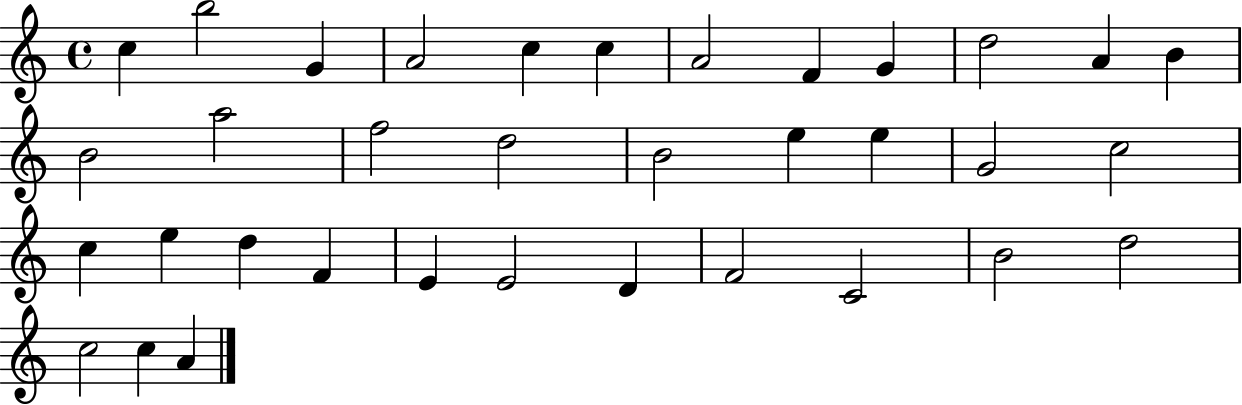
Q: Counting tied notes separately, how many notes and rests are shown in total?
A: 35